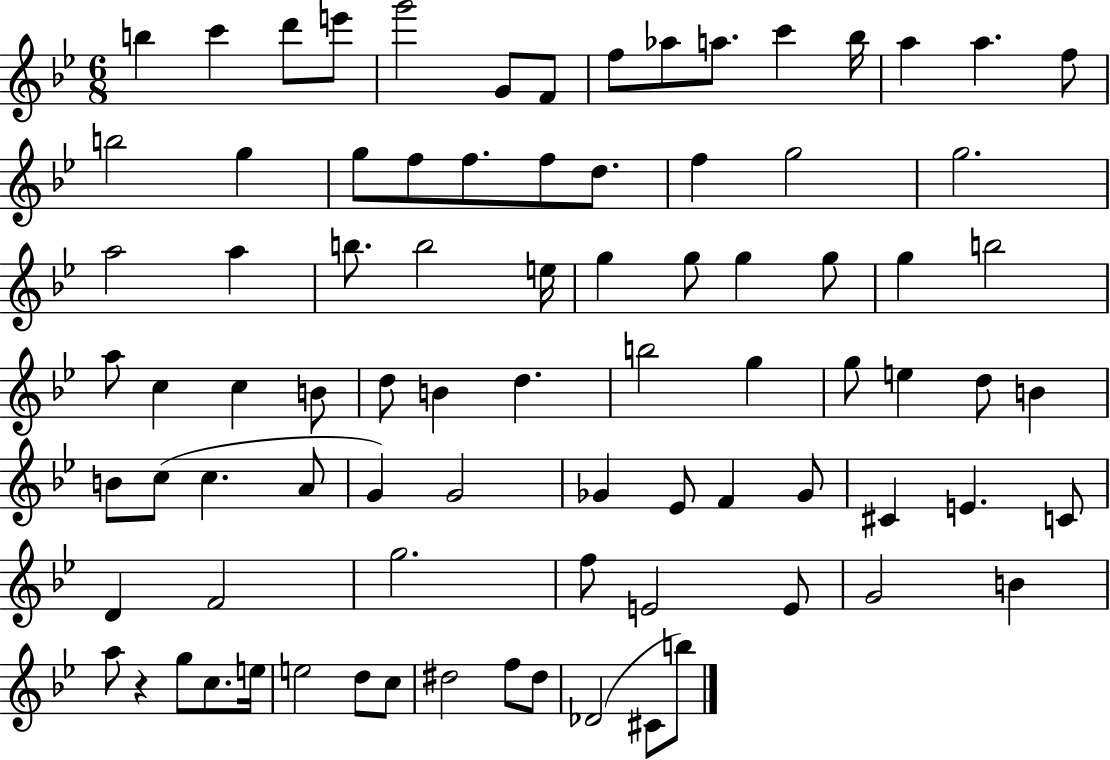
{
  \clef treble
  \numericTimeSignature
  \time 6/8
  \key bes \major
  b''4 c'''4 d'''8 e'''8 | g'''2 g'8 f'8 | f''8 aes''8 a''8. c'''4 bes''16 | a''4 a''4. f''8 | \break b''2 g''4 | g''8 f''8 f''8. f''8 d''8. | f''4 g''2 | g''2. | \break a''2 a''4 | b''8. b''2 e''16 | g''4 g''8 g''4 g''8 | g''4 b''2 | \break a''8 c''4 c''4 b'8 | d''8 b'4 d''4. | b''2 g''4 | g''8 e''4 d''8 b'4 | \break b'8 c''8( c''4. a'8 | g'4) g'2 | ges'4 ees'8 f'4 ges'8 | cis'4 e'4. c'8 | \break d'4 f'2 | g''2. | f''8 e'2 e'8 | g'2 b'4 | \break a''8 r4 g''8 c''8. e''16 | e''2 d''8 c''8 | dis''2 f''8 dis''8 | des'2( cis'8 b''8) | \break \bar "|."
}